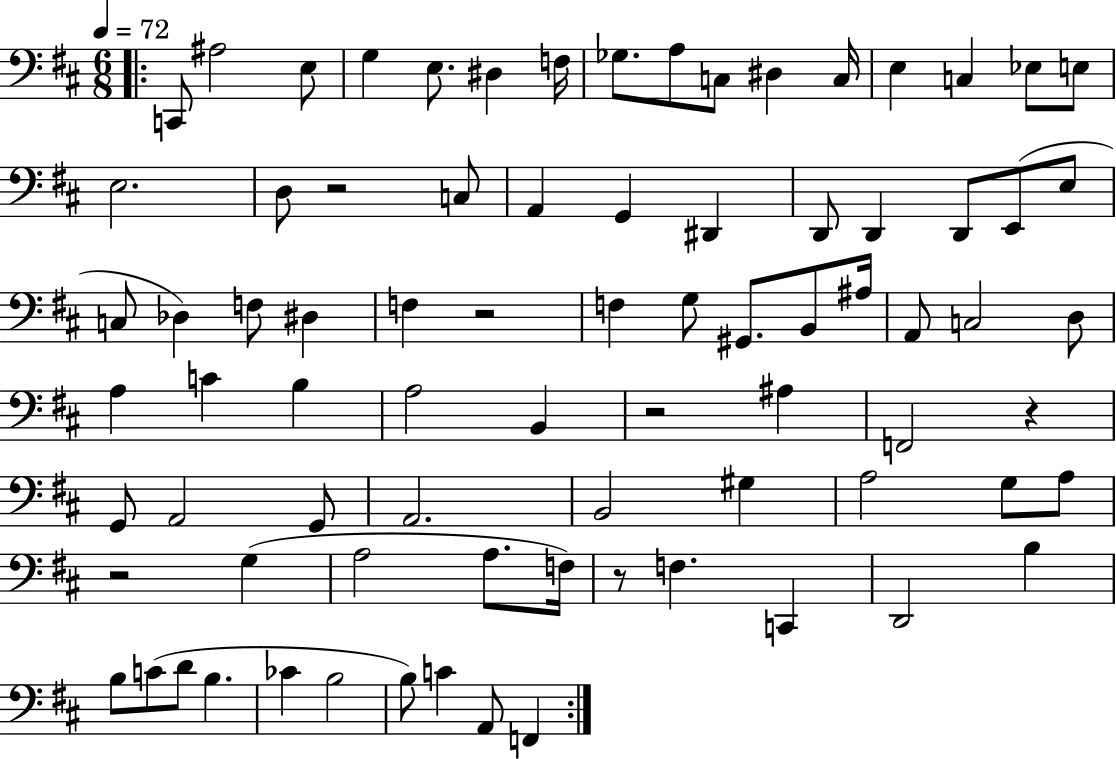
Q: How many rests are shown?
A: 6